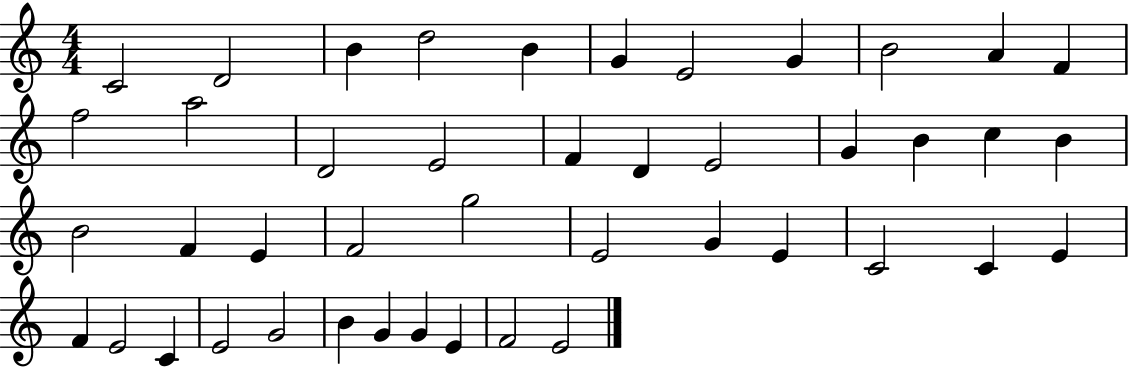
C4/h D4/h B4/q D5/h B4/q G4/q E4/h G4/q B4/h A4/q F4/q F5/h A5/h D4/h E4/h F4/q D4/q E4/h G4/q B4/q C5/q B4/q B4/h F4/q E4/q F4/h G5/h E4/h G4/q E4/q C4/h C4/q E4/q F4/q E4/h C4/q E4/h G4/h B4/q G4/q G4/q E4/q F4/h E4/h